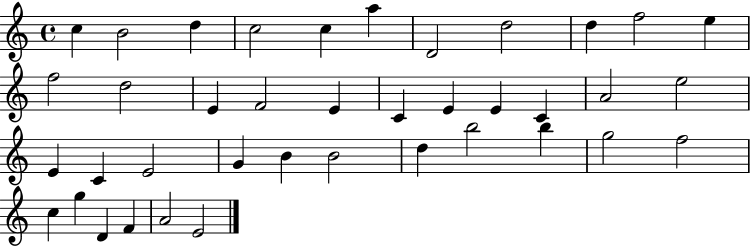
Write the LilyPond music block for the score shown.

{
  \clef treble
  \time 4/4
  \defaultTimeSignature
  \key c \major
  c''4 b'2 d''4 | c''2 c''4 a''4 | d'2 d''2 | d''4 f''2 e''4 | \break f''2 d''2 | e'4 f'2 e'4 | c'4 e'4 e'4 c'4 | a'2 e''2 | \break e'4 c'4 e'2 | g'4 b'4 b'2 | d''4 b''2 b''4 | g''2 f''2 | \break c''4 g''4 d'4 f'4 | a'2 e'2 | \bar "|."
}